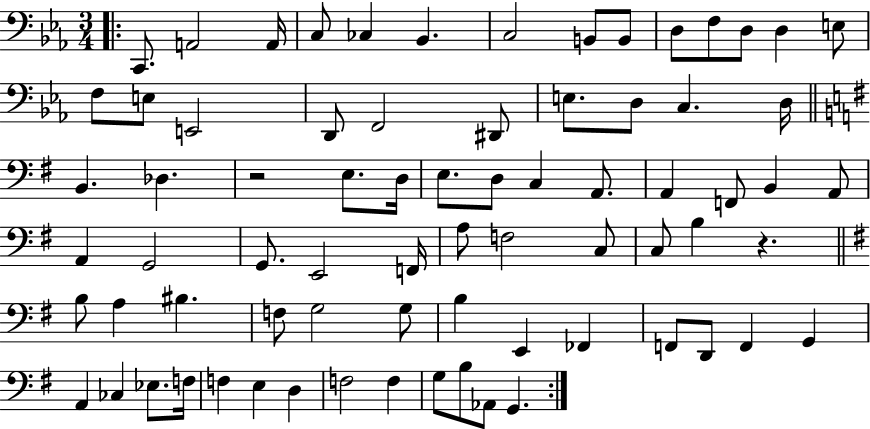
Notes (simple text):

C2/e. A2/h A2/s C3/e Cb3/q Bb2/q. C3/h B2/e B2/e D3/e F3/e D3/e D3/q E3/e F3/e E3/e E2/h D2/e F2/h D#2/e E3/e. D3/e C3/q. D3/s B2/q. Db3/q. R/h E3/e. D3/s E3/e. D3/e C3/q A2/e. A2/q F2/e B2/q A2/e A2/q G2/h G2/e. E2/h F2/s A3/e F3/h C3/e C3/e B3/q R/q. B3/e A3/q B#3/q. F3/e G3/h G3/e B3/q E2/q Fb2/q F2/e D2/e F2/q G2/q A2/q Cb3/q Eb3/e. F3/s F3/q E3/q D3/q F3/h F3/q G3/e B3/e Ab2/e G2/q.